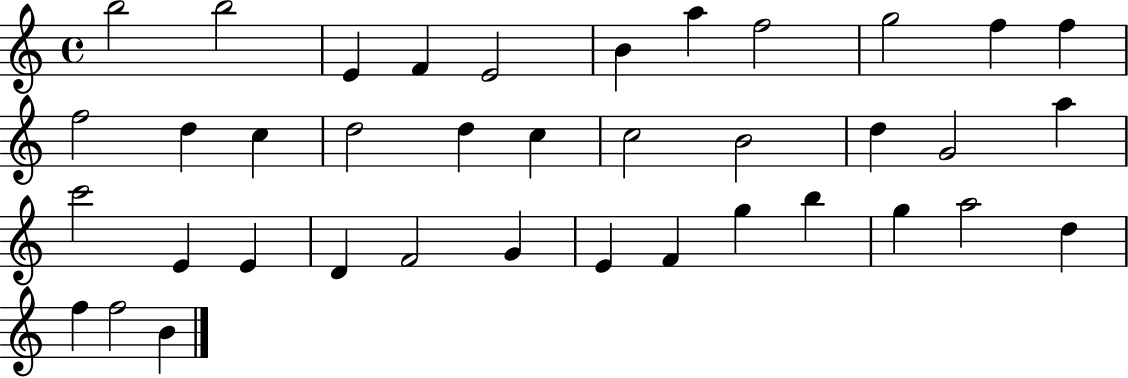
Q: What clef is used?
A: treble